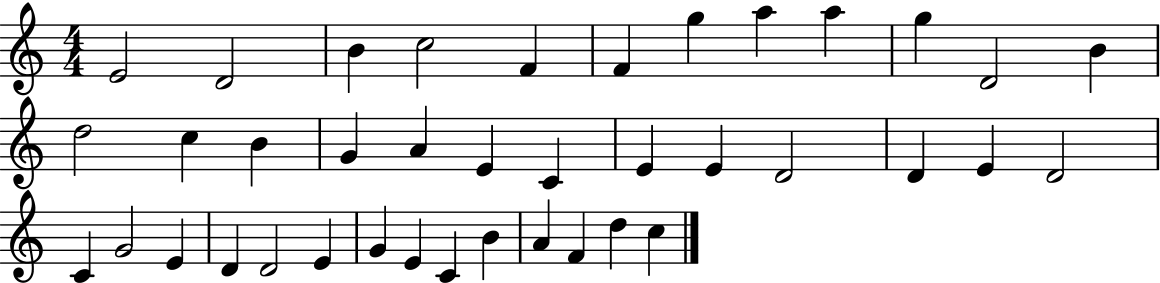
{
  \clef treble
  \numericTimeSignature
  \time 4/4
  \key c \major
  e'2 d'2 | b'4 c''2 f'4 | f'4 g''4 a''4 a''4 | g''4 d'2 b'4 | \break d''2 c''4 b'4 | g'4 a'4 e'4 c'4 | e'4 e'4 d'2 | d'4 e'4 d'2 | \break c'4 g'2 e'4 | d'4 d'2 e'4 | g'4 e'4 c'4 b'4 | a'4 f'4 d''4 c''4 | \break \bar "|."
}